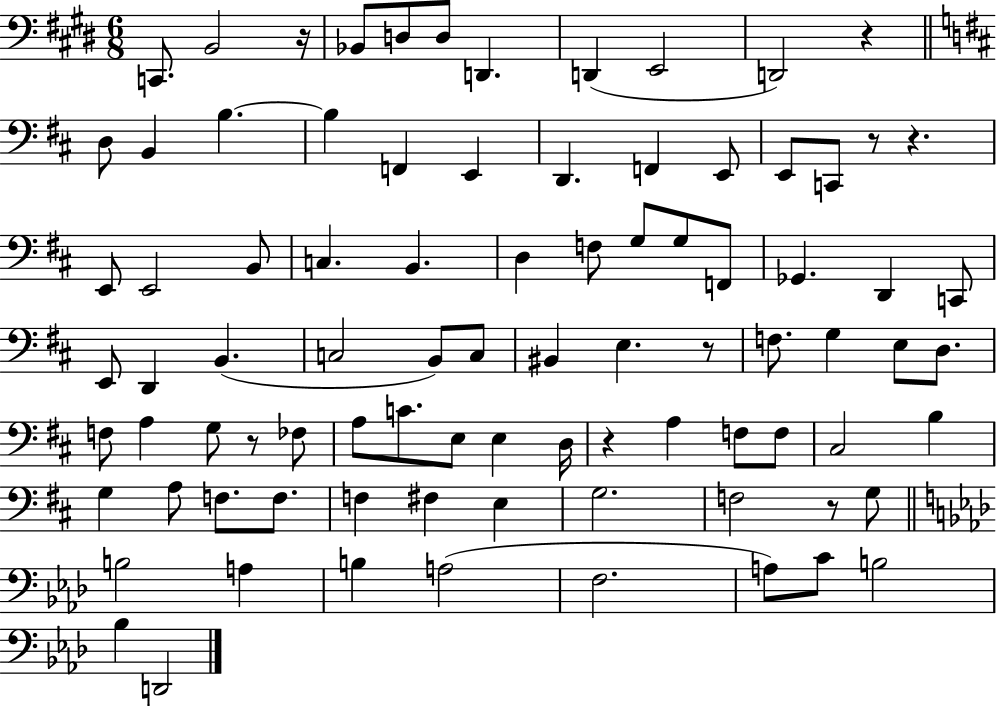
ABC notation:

X:1
T:
M:6/8
L:1/8
K:E clef=bass
=C,,3/2 B,,4 z/2 | _B,, =D, =D, =D,,3 | (=D,,2 E,,4 | =D,,4) z2 ||
K:Bm clef=bass
D, B,,2 B,3- | B,2 =F,,2 E,,2 | D,,3 =F,,2 E,, | E,, =C,, z z3 |
E,, E,,4 B,, | =C,3 B,,3 | D,2 =F, G, G, =F,, | _G,,3 D,,2 =C,, |
E,, D,,2 (B,,3 | =C,4 B,,) =C, | ^B,,2 E,3 z | =F,3/2 G,2 E, D,3/2 |
=F, A,2 G, z _F, | A, =C3/2 E, E,2 D,/2 | z2 A,2 =F, =F, | C,4 B,2 |
G,2 A, =F,3/2 =F,3/2 | =F,2 ^F,2 E,2 | G,6 | =F,4 z G, ||
K:Ab clef=bass
=B,4 =A,2 | =B,2 (=A,4 | F,6 | =A,) C =B,4 |
B,2 =D,,4 |]